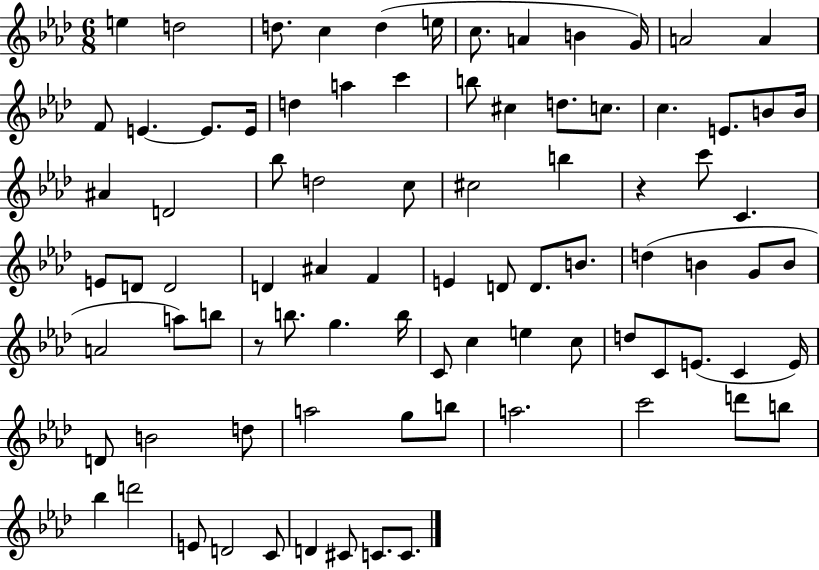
{
  \clef treble
  \numericTimeSignature
  \time 6/8
  \key aes \major
  e''4 d''2 | d''8. c''4 d''4( e''16 | c''8. a'4 b'4 g'16) | a'2 a'4 | \break f'8 e'4.~ e'8. e'16 | d''4 a''4 c'''4 | b''8 cis''4 d''8. c''8. | c''4. e'8. b'8 b'16 | \break ais'4 d'2 | bes''8 d''2 c''8 | cis''2 b''4 | r4 c'''8 c'4. | \break e'8 d'8 d'2 | d'4 ais'4 f'4 | e'4 d'8 d'8. b'8. | d''4( b'4 g'8 b'8 | \break a'2 a''8) b''8 | r8 b''8. g''4. b''16 | c'8 c''4 e''4 c''8 | d''8 c'8 e'8.( c'4 e'16) | \break d'8 b'2 d''8 | a''2 g''8 b''8 | a''2. | c'''2 d'''8 b''8 | \break bes''4 d'''2 | e'8 d'2 c'8 | d'4 cis'8 c'8. c'8. | \bar "|."
}